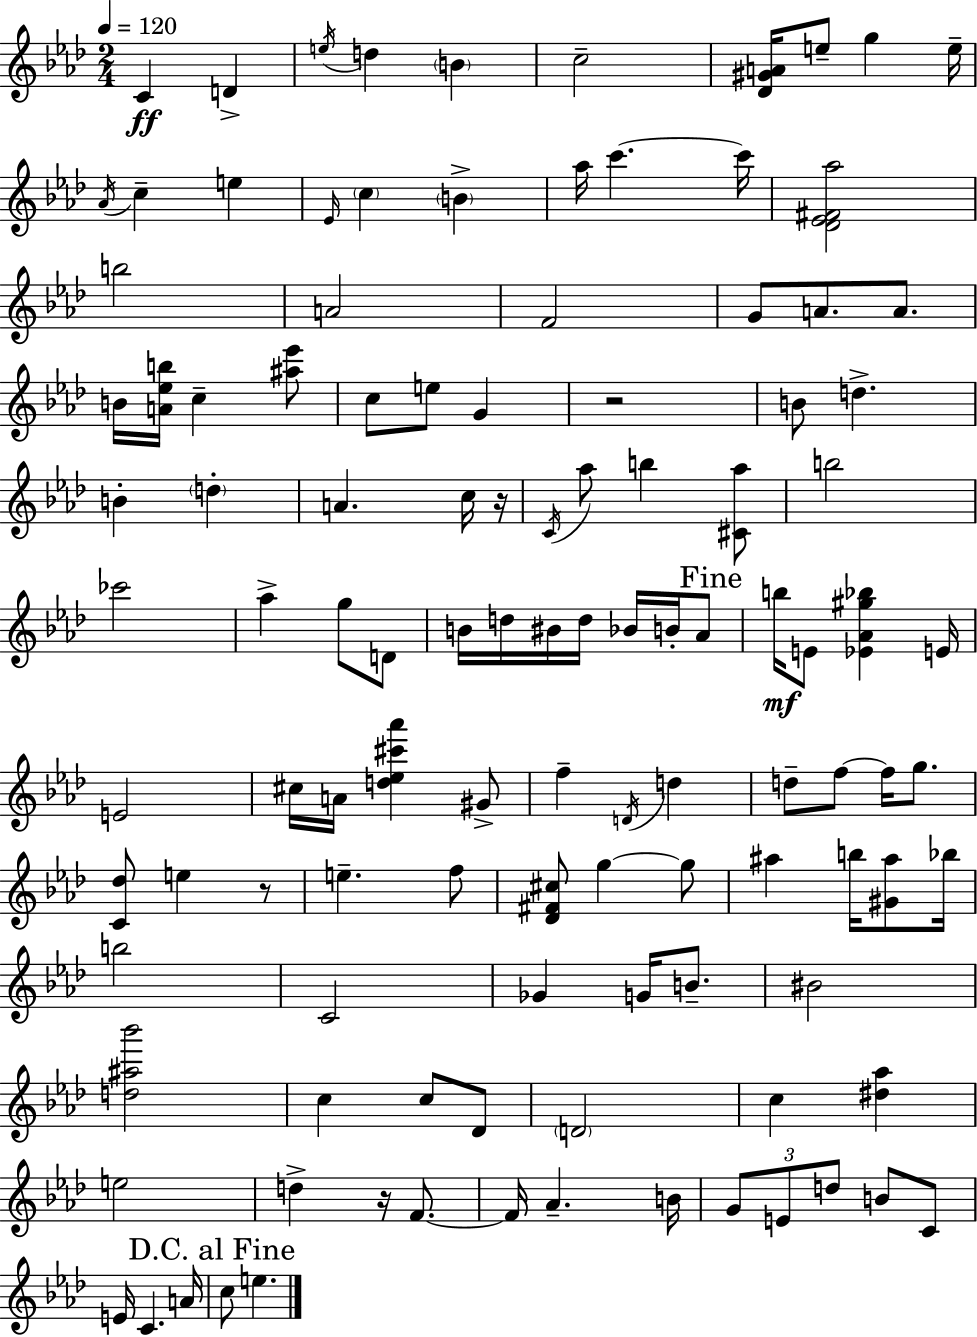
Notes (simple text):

C4/q D4/q {E5/s} D5/q B4/q C5/h [Db4,G#4,A4]/s E5/e G5/q E5/s {Ab4/s} C5/q E5/q {Eb4/s} C5/q B4/q Ab5/s C6/q. C6/s [Db4,Eb4,F#4,Ab5]/h B5/h A4/h F4/h G4/e A4/e. A4/e. B4/s [A4,Eb5,B5]/s C5/q [A#5,Eb6]/e C5/e E5/e G4/q R/h B4/e D5/q. B4/q D5/q A4/q. C5/s R/s {C4/s} Ab5/e B5/q [C#4,Ab5]/e B5/h Cb6/h Ab5/q G5/e D4/e B4/s D5/s B#4/s D5/s Bb4/s B4/s Ab4/e B5/s E4/e [Eb4,Ab4,G#5,Bb5]/q E4/s E4/h C#5/s A4/s [D5,Eb5,C#6,Ab6]/q G#4/e F5/q {D4/s} D5/q D5/e F5/e F5/s G5/e. [C4,Db5]/e E5/q R/e E5/q. F5/e [Db4,F#4,C#5]/e G5/q G5/e A#5/q B5/s [G#4,A#5]/e Bb5/s B5/h C4/h Gb4/q G4/s B4/e. B#4/h [D5,A#5,Bb6]/h C5/q C5/e Db4/e D4/h C5/q [D#5,Ab5]/q E5/h D5/q R/s F4/e. F4/s Ab4/q. B4/s 3(G4/e E4/e D5/e) B4/e C4/e E4/s C4/q. A4/s C5/e E5/q.